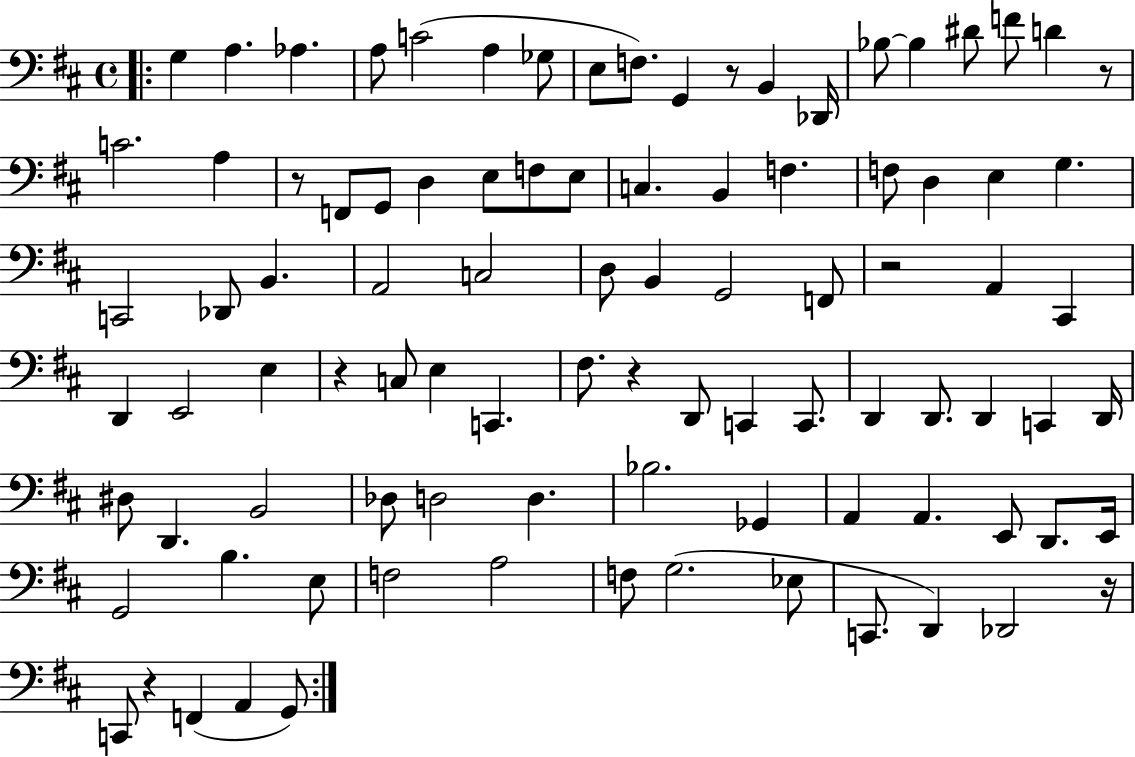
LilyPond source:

{
  \clef bass
  \time 4/4
  \defaultTimeSignature
  \key d \major
  \repeat volta 2 { \bar ".|:" g4 a4. aes4. | a8 c'2( a4 ges8 | e8 f8.) g,4 r8 b,4 des,16 | bes8~ bes4 dis'8 f'8 d'4 r8 | \break c'2. a4 | r8 f,8 g,8 d4 e8 f8 e8 | c4. b,4 f4. | f8 d4 e4 g4. | \break c,2 des,8 b,4. | a,2 c2 | d8 b,4 g,2 f,8 | r2 a,4 cis,4 | \break d,4 e,2 e4 | r4 c8 e4 c,4. | fis8. r4 d,8 c,4 c,8. | d,4 d,8. d,4 c,4 d,16 | \break dis8 d,4. b,2 | des8 d2 d4. | bes2. ges,4 | a,4 a,4. e,8 d,8. e,16 | \break g,2 b4. e8 | f2 a2 | f8 g2.( ees8 | c,8. d,4) des,2 r16 | \break c,8 r4 f,4( a,4 g,8) | }
}